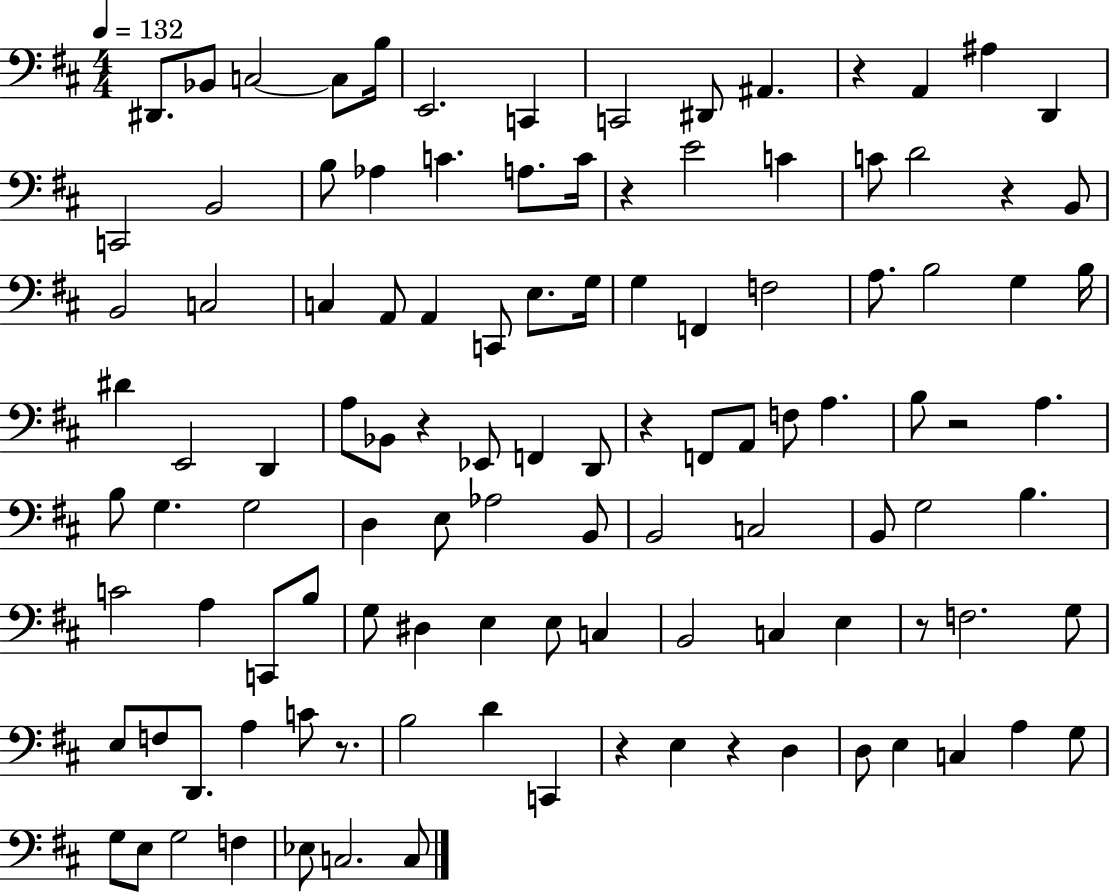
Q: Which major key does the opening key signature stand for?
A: D major